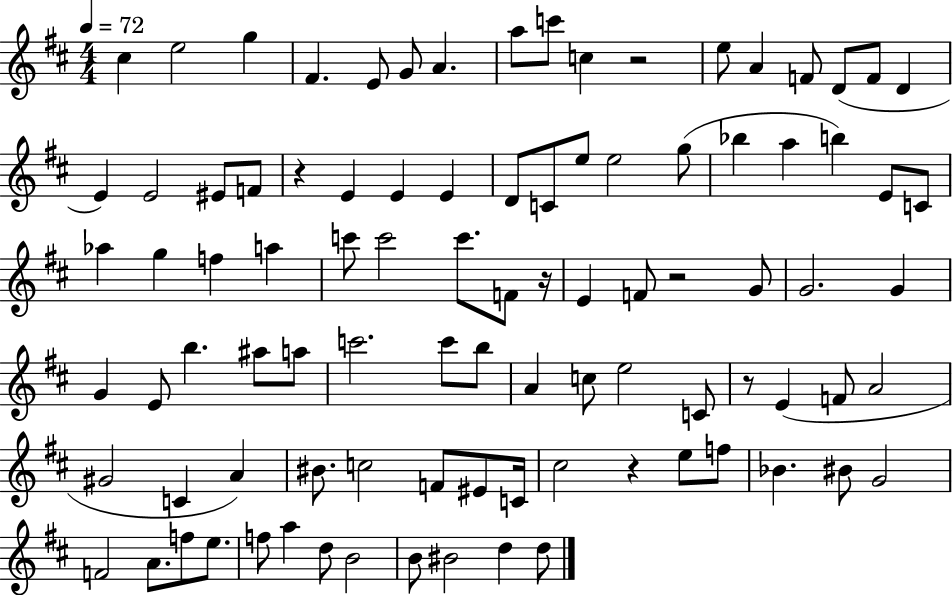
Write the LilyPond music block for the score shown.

{
  \clef treble
  \numericTimeSignature
  \time 4/4
  \key d \major
  \tempo 4 = 72
  cis''4 e''2 g''4 | fis'4. e'8 g'8 a'4. | a''8 c'''8 c''4 r2 | e''8 a'4 f'8 d'8( f'8 d'4 | \break e'4) e'2 eis'8 f'8 | r4 e'4 e'4 e'4 | d'8 c'8 e''8 e''2 g''8( | bes''4 a''4 b''4) e'8 c'8 | \break aes''4 g''4 f''4 a''4 | c'''8 c'''2 c'''8. f'8 r16 | e'4 f'8 r2 g'8 | g'2. g'4 | \break g'4 e'8 b''4. ais''8 a''8 | c'''2. c'''8 b''8 | a'4 c''8 e''2 c'8 | r8 e'4( f'8 a'2 | \break gis'2 c'4 a'4) | bis'8. c''2 f'8 eis'8 c'16 | cis''2 r4 e''8 f''8 | bes'4. bis'8 g'2 | \break f'2 a'8. f''8 e''8. | f''8 a''4 d''8 b'2 | b'8 bis'2 d''4 d''8 | \bar "|."
}